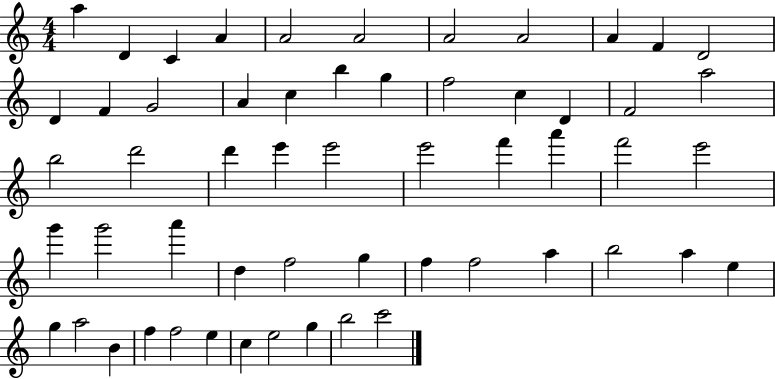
{
  \clef treble
  \numericTimeSignature
  \time 4/4
  \key c \major
  a''4 d'4 c'4 a'4 | a'2 a'2 | a'2 a'2 | a'4 f'4 d'2 | \break d'4 f'4 g'2 | a'4 c''4 b''4 g''4 | f''2 c''4 d'4 | f'2 a''2 | \break b''2 d'''2 | d'''4 e'''4 e'''2 | e'''2 f'''4 a'''4 | f'''2 e'''2 | \break g'''4 g'''2 a'''4 | d''4 f''2 g''4 | f''4 f''2 a''4 | b''2 a''4 e''4 | \break g''4 a''2 b'4 | f''4 f''2 e''4 | c''4 e''2 g''4 | b''2 c'''2 | \break \bar "|."
}